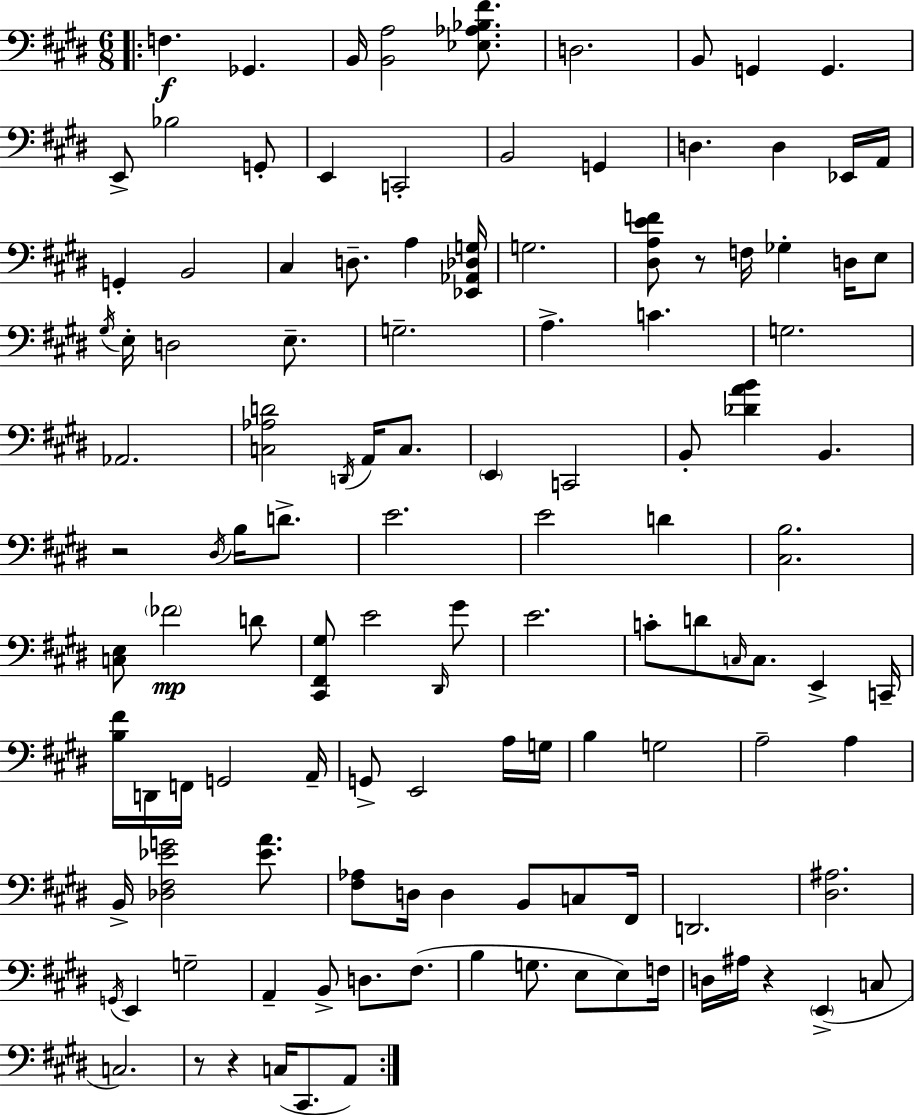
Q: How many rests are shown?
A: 5